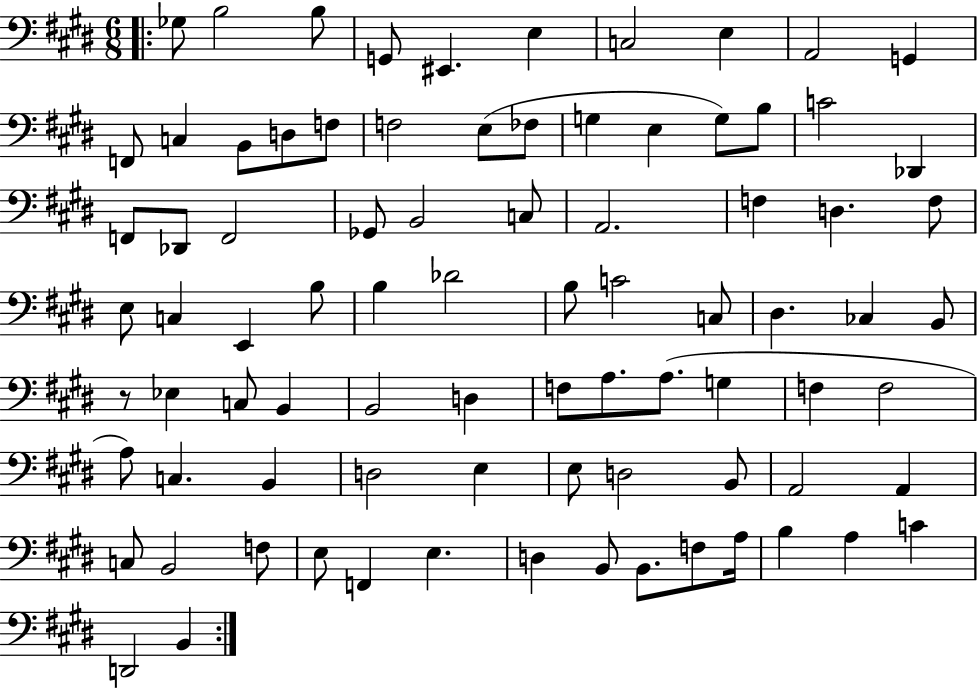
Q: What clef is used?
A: bass